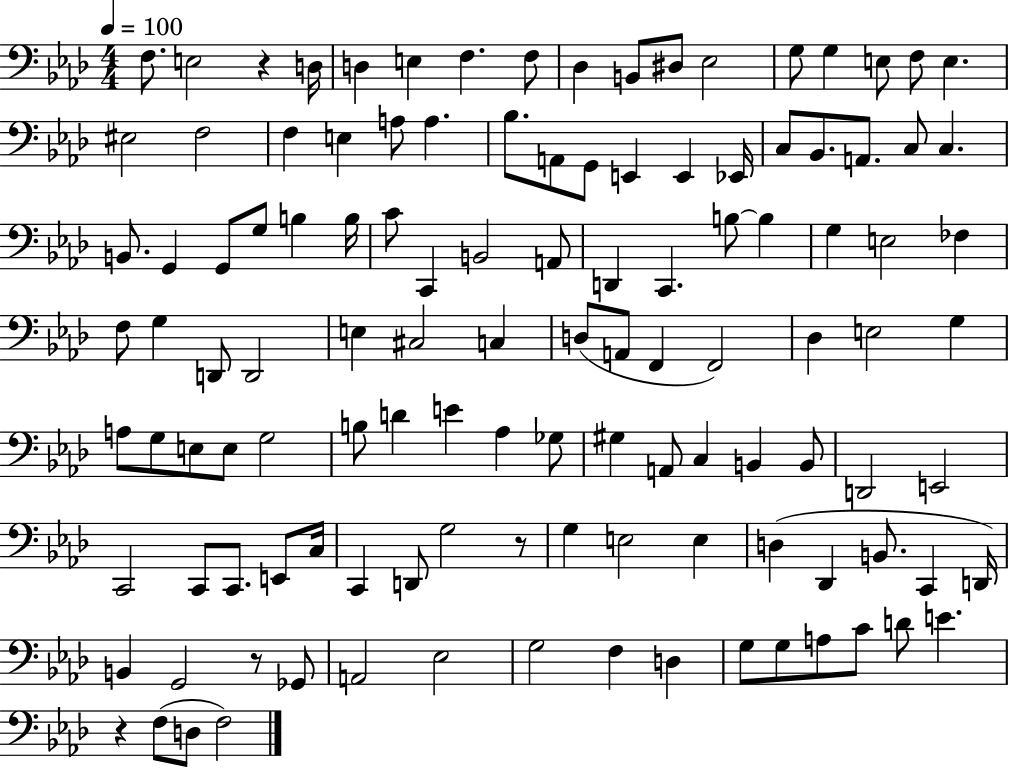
X:1
T:
M:4/4
L:1/8
Q:1/4=100
K:Ab clef=bass
F,3/2 =E,4 z2 =D,/2 | =D,2 =E,2 F,3 F, | D,2 =B,, ^D, E,4 | G, G,2 =E, F, =E,3 |
^E,4 F,4 | F,2 =E,2 =A, =A,3 | B,3/2 =A,, G,, =E,,2 =E,,2 _E,,/2 | C, B,,3/2 =A,,3/2 C, C,3 |
=B,,3/2 G,,2 G,, G, =B,2 =B,/2 | C C,,2 =B,,4 =A,, | =D,,2 C,,3 =B,- =B,2 | G,2 =E,4 _F,2 |
F, G,2 =D,, =D,,4 | =E,2 ^C,4 =C,2 | (=D, =A,, F,,2 F,,4) | D,2 =E,4 G,2 |
=A, G, =E, =E, G,4 | =B, =D2 =E2 A,2 _G, | ^G,2 =A,, C,2 =B,,2 =B,, | =D,,4 =E,,4 |
C,,4 C,, C,,3/2 =E,, C,/2 | C,,2 =D,, G,4 z | G,2 =E,4 =E,2 | (=D,2 _D,,2 =B,,3/2 C,,2 =D,,/2) |
=B,,2 G,,4 z _G,, | =A,,4 E,4 | G,4 F,2 =D,2 | G, G, =A, C =D =E3 |
z2 (F, =D, F,4) |]